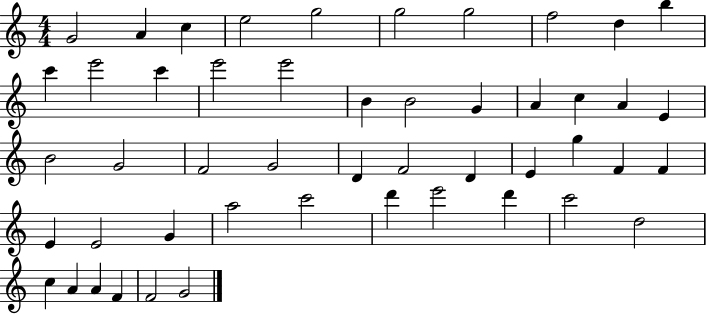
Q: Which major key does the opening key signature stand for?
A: C major